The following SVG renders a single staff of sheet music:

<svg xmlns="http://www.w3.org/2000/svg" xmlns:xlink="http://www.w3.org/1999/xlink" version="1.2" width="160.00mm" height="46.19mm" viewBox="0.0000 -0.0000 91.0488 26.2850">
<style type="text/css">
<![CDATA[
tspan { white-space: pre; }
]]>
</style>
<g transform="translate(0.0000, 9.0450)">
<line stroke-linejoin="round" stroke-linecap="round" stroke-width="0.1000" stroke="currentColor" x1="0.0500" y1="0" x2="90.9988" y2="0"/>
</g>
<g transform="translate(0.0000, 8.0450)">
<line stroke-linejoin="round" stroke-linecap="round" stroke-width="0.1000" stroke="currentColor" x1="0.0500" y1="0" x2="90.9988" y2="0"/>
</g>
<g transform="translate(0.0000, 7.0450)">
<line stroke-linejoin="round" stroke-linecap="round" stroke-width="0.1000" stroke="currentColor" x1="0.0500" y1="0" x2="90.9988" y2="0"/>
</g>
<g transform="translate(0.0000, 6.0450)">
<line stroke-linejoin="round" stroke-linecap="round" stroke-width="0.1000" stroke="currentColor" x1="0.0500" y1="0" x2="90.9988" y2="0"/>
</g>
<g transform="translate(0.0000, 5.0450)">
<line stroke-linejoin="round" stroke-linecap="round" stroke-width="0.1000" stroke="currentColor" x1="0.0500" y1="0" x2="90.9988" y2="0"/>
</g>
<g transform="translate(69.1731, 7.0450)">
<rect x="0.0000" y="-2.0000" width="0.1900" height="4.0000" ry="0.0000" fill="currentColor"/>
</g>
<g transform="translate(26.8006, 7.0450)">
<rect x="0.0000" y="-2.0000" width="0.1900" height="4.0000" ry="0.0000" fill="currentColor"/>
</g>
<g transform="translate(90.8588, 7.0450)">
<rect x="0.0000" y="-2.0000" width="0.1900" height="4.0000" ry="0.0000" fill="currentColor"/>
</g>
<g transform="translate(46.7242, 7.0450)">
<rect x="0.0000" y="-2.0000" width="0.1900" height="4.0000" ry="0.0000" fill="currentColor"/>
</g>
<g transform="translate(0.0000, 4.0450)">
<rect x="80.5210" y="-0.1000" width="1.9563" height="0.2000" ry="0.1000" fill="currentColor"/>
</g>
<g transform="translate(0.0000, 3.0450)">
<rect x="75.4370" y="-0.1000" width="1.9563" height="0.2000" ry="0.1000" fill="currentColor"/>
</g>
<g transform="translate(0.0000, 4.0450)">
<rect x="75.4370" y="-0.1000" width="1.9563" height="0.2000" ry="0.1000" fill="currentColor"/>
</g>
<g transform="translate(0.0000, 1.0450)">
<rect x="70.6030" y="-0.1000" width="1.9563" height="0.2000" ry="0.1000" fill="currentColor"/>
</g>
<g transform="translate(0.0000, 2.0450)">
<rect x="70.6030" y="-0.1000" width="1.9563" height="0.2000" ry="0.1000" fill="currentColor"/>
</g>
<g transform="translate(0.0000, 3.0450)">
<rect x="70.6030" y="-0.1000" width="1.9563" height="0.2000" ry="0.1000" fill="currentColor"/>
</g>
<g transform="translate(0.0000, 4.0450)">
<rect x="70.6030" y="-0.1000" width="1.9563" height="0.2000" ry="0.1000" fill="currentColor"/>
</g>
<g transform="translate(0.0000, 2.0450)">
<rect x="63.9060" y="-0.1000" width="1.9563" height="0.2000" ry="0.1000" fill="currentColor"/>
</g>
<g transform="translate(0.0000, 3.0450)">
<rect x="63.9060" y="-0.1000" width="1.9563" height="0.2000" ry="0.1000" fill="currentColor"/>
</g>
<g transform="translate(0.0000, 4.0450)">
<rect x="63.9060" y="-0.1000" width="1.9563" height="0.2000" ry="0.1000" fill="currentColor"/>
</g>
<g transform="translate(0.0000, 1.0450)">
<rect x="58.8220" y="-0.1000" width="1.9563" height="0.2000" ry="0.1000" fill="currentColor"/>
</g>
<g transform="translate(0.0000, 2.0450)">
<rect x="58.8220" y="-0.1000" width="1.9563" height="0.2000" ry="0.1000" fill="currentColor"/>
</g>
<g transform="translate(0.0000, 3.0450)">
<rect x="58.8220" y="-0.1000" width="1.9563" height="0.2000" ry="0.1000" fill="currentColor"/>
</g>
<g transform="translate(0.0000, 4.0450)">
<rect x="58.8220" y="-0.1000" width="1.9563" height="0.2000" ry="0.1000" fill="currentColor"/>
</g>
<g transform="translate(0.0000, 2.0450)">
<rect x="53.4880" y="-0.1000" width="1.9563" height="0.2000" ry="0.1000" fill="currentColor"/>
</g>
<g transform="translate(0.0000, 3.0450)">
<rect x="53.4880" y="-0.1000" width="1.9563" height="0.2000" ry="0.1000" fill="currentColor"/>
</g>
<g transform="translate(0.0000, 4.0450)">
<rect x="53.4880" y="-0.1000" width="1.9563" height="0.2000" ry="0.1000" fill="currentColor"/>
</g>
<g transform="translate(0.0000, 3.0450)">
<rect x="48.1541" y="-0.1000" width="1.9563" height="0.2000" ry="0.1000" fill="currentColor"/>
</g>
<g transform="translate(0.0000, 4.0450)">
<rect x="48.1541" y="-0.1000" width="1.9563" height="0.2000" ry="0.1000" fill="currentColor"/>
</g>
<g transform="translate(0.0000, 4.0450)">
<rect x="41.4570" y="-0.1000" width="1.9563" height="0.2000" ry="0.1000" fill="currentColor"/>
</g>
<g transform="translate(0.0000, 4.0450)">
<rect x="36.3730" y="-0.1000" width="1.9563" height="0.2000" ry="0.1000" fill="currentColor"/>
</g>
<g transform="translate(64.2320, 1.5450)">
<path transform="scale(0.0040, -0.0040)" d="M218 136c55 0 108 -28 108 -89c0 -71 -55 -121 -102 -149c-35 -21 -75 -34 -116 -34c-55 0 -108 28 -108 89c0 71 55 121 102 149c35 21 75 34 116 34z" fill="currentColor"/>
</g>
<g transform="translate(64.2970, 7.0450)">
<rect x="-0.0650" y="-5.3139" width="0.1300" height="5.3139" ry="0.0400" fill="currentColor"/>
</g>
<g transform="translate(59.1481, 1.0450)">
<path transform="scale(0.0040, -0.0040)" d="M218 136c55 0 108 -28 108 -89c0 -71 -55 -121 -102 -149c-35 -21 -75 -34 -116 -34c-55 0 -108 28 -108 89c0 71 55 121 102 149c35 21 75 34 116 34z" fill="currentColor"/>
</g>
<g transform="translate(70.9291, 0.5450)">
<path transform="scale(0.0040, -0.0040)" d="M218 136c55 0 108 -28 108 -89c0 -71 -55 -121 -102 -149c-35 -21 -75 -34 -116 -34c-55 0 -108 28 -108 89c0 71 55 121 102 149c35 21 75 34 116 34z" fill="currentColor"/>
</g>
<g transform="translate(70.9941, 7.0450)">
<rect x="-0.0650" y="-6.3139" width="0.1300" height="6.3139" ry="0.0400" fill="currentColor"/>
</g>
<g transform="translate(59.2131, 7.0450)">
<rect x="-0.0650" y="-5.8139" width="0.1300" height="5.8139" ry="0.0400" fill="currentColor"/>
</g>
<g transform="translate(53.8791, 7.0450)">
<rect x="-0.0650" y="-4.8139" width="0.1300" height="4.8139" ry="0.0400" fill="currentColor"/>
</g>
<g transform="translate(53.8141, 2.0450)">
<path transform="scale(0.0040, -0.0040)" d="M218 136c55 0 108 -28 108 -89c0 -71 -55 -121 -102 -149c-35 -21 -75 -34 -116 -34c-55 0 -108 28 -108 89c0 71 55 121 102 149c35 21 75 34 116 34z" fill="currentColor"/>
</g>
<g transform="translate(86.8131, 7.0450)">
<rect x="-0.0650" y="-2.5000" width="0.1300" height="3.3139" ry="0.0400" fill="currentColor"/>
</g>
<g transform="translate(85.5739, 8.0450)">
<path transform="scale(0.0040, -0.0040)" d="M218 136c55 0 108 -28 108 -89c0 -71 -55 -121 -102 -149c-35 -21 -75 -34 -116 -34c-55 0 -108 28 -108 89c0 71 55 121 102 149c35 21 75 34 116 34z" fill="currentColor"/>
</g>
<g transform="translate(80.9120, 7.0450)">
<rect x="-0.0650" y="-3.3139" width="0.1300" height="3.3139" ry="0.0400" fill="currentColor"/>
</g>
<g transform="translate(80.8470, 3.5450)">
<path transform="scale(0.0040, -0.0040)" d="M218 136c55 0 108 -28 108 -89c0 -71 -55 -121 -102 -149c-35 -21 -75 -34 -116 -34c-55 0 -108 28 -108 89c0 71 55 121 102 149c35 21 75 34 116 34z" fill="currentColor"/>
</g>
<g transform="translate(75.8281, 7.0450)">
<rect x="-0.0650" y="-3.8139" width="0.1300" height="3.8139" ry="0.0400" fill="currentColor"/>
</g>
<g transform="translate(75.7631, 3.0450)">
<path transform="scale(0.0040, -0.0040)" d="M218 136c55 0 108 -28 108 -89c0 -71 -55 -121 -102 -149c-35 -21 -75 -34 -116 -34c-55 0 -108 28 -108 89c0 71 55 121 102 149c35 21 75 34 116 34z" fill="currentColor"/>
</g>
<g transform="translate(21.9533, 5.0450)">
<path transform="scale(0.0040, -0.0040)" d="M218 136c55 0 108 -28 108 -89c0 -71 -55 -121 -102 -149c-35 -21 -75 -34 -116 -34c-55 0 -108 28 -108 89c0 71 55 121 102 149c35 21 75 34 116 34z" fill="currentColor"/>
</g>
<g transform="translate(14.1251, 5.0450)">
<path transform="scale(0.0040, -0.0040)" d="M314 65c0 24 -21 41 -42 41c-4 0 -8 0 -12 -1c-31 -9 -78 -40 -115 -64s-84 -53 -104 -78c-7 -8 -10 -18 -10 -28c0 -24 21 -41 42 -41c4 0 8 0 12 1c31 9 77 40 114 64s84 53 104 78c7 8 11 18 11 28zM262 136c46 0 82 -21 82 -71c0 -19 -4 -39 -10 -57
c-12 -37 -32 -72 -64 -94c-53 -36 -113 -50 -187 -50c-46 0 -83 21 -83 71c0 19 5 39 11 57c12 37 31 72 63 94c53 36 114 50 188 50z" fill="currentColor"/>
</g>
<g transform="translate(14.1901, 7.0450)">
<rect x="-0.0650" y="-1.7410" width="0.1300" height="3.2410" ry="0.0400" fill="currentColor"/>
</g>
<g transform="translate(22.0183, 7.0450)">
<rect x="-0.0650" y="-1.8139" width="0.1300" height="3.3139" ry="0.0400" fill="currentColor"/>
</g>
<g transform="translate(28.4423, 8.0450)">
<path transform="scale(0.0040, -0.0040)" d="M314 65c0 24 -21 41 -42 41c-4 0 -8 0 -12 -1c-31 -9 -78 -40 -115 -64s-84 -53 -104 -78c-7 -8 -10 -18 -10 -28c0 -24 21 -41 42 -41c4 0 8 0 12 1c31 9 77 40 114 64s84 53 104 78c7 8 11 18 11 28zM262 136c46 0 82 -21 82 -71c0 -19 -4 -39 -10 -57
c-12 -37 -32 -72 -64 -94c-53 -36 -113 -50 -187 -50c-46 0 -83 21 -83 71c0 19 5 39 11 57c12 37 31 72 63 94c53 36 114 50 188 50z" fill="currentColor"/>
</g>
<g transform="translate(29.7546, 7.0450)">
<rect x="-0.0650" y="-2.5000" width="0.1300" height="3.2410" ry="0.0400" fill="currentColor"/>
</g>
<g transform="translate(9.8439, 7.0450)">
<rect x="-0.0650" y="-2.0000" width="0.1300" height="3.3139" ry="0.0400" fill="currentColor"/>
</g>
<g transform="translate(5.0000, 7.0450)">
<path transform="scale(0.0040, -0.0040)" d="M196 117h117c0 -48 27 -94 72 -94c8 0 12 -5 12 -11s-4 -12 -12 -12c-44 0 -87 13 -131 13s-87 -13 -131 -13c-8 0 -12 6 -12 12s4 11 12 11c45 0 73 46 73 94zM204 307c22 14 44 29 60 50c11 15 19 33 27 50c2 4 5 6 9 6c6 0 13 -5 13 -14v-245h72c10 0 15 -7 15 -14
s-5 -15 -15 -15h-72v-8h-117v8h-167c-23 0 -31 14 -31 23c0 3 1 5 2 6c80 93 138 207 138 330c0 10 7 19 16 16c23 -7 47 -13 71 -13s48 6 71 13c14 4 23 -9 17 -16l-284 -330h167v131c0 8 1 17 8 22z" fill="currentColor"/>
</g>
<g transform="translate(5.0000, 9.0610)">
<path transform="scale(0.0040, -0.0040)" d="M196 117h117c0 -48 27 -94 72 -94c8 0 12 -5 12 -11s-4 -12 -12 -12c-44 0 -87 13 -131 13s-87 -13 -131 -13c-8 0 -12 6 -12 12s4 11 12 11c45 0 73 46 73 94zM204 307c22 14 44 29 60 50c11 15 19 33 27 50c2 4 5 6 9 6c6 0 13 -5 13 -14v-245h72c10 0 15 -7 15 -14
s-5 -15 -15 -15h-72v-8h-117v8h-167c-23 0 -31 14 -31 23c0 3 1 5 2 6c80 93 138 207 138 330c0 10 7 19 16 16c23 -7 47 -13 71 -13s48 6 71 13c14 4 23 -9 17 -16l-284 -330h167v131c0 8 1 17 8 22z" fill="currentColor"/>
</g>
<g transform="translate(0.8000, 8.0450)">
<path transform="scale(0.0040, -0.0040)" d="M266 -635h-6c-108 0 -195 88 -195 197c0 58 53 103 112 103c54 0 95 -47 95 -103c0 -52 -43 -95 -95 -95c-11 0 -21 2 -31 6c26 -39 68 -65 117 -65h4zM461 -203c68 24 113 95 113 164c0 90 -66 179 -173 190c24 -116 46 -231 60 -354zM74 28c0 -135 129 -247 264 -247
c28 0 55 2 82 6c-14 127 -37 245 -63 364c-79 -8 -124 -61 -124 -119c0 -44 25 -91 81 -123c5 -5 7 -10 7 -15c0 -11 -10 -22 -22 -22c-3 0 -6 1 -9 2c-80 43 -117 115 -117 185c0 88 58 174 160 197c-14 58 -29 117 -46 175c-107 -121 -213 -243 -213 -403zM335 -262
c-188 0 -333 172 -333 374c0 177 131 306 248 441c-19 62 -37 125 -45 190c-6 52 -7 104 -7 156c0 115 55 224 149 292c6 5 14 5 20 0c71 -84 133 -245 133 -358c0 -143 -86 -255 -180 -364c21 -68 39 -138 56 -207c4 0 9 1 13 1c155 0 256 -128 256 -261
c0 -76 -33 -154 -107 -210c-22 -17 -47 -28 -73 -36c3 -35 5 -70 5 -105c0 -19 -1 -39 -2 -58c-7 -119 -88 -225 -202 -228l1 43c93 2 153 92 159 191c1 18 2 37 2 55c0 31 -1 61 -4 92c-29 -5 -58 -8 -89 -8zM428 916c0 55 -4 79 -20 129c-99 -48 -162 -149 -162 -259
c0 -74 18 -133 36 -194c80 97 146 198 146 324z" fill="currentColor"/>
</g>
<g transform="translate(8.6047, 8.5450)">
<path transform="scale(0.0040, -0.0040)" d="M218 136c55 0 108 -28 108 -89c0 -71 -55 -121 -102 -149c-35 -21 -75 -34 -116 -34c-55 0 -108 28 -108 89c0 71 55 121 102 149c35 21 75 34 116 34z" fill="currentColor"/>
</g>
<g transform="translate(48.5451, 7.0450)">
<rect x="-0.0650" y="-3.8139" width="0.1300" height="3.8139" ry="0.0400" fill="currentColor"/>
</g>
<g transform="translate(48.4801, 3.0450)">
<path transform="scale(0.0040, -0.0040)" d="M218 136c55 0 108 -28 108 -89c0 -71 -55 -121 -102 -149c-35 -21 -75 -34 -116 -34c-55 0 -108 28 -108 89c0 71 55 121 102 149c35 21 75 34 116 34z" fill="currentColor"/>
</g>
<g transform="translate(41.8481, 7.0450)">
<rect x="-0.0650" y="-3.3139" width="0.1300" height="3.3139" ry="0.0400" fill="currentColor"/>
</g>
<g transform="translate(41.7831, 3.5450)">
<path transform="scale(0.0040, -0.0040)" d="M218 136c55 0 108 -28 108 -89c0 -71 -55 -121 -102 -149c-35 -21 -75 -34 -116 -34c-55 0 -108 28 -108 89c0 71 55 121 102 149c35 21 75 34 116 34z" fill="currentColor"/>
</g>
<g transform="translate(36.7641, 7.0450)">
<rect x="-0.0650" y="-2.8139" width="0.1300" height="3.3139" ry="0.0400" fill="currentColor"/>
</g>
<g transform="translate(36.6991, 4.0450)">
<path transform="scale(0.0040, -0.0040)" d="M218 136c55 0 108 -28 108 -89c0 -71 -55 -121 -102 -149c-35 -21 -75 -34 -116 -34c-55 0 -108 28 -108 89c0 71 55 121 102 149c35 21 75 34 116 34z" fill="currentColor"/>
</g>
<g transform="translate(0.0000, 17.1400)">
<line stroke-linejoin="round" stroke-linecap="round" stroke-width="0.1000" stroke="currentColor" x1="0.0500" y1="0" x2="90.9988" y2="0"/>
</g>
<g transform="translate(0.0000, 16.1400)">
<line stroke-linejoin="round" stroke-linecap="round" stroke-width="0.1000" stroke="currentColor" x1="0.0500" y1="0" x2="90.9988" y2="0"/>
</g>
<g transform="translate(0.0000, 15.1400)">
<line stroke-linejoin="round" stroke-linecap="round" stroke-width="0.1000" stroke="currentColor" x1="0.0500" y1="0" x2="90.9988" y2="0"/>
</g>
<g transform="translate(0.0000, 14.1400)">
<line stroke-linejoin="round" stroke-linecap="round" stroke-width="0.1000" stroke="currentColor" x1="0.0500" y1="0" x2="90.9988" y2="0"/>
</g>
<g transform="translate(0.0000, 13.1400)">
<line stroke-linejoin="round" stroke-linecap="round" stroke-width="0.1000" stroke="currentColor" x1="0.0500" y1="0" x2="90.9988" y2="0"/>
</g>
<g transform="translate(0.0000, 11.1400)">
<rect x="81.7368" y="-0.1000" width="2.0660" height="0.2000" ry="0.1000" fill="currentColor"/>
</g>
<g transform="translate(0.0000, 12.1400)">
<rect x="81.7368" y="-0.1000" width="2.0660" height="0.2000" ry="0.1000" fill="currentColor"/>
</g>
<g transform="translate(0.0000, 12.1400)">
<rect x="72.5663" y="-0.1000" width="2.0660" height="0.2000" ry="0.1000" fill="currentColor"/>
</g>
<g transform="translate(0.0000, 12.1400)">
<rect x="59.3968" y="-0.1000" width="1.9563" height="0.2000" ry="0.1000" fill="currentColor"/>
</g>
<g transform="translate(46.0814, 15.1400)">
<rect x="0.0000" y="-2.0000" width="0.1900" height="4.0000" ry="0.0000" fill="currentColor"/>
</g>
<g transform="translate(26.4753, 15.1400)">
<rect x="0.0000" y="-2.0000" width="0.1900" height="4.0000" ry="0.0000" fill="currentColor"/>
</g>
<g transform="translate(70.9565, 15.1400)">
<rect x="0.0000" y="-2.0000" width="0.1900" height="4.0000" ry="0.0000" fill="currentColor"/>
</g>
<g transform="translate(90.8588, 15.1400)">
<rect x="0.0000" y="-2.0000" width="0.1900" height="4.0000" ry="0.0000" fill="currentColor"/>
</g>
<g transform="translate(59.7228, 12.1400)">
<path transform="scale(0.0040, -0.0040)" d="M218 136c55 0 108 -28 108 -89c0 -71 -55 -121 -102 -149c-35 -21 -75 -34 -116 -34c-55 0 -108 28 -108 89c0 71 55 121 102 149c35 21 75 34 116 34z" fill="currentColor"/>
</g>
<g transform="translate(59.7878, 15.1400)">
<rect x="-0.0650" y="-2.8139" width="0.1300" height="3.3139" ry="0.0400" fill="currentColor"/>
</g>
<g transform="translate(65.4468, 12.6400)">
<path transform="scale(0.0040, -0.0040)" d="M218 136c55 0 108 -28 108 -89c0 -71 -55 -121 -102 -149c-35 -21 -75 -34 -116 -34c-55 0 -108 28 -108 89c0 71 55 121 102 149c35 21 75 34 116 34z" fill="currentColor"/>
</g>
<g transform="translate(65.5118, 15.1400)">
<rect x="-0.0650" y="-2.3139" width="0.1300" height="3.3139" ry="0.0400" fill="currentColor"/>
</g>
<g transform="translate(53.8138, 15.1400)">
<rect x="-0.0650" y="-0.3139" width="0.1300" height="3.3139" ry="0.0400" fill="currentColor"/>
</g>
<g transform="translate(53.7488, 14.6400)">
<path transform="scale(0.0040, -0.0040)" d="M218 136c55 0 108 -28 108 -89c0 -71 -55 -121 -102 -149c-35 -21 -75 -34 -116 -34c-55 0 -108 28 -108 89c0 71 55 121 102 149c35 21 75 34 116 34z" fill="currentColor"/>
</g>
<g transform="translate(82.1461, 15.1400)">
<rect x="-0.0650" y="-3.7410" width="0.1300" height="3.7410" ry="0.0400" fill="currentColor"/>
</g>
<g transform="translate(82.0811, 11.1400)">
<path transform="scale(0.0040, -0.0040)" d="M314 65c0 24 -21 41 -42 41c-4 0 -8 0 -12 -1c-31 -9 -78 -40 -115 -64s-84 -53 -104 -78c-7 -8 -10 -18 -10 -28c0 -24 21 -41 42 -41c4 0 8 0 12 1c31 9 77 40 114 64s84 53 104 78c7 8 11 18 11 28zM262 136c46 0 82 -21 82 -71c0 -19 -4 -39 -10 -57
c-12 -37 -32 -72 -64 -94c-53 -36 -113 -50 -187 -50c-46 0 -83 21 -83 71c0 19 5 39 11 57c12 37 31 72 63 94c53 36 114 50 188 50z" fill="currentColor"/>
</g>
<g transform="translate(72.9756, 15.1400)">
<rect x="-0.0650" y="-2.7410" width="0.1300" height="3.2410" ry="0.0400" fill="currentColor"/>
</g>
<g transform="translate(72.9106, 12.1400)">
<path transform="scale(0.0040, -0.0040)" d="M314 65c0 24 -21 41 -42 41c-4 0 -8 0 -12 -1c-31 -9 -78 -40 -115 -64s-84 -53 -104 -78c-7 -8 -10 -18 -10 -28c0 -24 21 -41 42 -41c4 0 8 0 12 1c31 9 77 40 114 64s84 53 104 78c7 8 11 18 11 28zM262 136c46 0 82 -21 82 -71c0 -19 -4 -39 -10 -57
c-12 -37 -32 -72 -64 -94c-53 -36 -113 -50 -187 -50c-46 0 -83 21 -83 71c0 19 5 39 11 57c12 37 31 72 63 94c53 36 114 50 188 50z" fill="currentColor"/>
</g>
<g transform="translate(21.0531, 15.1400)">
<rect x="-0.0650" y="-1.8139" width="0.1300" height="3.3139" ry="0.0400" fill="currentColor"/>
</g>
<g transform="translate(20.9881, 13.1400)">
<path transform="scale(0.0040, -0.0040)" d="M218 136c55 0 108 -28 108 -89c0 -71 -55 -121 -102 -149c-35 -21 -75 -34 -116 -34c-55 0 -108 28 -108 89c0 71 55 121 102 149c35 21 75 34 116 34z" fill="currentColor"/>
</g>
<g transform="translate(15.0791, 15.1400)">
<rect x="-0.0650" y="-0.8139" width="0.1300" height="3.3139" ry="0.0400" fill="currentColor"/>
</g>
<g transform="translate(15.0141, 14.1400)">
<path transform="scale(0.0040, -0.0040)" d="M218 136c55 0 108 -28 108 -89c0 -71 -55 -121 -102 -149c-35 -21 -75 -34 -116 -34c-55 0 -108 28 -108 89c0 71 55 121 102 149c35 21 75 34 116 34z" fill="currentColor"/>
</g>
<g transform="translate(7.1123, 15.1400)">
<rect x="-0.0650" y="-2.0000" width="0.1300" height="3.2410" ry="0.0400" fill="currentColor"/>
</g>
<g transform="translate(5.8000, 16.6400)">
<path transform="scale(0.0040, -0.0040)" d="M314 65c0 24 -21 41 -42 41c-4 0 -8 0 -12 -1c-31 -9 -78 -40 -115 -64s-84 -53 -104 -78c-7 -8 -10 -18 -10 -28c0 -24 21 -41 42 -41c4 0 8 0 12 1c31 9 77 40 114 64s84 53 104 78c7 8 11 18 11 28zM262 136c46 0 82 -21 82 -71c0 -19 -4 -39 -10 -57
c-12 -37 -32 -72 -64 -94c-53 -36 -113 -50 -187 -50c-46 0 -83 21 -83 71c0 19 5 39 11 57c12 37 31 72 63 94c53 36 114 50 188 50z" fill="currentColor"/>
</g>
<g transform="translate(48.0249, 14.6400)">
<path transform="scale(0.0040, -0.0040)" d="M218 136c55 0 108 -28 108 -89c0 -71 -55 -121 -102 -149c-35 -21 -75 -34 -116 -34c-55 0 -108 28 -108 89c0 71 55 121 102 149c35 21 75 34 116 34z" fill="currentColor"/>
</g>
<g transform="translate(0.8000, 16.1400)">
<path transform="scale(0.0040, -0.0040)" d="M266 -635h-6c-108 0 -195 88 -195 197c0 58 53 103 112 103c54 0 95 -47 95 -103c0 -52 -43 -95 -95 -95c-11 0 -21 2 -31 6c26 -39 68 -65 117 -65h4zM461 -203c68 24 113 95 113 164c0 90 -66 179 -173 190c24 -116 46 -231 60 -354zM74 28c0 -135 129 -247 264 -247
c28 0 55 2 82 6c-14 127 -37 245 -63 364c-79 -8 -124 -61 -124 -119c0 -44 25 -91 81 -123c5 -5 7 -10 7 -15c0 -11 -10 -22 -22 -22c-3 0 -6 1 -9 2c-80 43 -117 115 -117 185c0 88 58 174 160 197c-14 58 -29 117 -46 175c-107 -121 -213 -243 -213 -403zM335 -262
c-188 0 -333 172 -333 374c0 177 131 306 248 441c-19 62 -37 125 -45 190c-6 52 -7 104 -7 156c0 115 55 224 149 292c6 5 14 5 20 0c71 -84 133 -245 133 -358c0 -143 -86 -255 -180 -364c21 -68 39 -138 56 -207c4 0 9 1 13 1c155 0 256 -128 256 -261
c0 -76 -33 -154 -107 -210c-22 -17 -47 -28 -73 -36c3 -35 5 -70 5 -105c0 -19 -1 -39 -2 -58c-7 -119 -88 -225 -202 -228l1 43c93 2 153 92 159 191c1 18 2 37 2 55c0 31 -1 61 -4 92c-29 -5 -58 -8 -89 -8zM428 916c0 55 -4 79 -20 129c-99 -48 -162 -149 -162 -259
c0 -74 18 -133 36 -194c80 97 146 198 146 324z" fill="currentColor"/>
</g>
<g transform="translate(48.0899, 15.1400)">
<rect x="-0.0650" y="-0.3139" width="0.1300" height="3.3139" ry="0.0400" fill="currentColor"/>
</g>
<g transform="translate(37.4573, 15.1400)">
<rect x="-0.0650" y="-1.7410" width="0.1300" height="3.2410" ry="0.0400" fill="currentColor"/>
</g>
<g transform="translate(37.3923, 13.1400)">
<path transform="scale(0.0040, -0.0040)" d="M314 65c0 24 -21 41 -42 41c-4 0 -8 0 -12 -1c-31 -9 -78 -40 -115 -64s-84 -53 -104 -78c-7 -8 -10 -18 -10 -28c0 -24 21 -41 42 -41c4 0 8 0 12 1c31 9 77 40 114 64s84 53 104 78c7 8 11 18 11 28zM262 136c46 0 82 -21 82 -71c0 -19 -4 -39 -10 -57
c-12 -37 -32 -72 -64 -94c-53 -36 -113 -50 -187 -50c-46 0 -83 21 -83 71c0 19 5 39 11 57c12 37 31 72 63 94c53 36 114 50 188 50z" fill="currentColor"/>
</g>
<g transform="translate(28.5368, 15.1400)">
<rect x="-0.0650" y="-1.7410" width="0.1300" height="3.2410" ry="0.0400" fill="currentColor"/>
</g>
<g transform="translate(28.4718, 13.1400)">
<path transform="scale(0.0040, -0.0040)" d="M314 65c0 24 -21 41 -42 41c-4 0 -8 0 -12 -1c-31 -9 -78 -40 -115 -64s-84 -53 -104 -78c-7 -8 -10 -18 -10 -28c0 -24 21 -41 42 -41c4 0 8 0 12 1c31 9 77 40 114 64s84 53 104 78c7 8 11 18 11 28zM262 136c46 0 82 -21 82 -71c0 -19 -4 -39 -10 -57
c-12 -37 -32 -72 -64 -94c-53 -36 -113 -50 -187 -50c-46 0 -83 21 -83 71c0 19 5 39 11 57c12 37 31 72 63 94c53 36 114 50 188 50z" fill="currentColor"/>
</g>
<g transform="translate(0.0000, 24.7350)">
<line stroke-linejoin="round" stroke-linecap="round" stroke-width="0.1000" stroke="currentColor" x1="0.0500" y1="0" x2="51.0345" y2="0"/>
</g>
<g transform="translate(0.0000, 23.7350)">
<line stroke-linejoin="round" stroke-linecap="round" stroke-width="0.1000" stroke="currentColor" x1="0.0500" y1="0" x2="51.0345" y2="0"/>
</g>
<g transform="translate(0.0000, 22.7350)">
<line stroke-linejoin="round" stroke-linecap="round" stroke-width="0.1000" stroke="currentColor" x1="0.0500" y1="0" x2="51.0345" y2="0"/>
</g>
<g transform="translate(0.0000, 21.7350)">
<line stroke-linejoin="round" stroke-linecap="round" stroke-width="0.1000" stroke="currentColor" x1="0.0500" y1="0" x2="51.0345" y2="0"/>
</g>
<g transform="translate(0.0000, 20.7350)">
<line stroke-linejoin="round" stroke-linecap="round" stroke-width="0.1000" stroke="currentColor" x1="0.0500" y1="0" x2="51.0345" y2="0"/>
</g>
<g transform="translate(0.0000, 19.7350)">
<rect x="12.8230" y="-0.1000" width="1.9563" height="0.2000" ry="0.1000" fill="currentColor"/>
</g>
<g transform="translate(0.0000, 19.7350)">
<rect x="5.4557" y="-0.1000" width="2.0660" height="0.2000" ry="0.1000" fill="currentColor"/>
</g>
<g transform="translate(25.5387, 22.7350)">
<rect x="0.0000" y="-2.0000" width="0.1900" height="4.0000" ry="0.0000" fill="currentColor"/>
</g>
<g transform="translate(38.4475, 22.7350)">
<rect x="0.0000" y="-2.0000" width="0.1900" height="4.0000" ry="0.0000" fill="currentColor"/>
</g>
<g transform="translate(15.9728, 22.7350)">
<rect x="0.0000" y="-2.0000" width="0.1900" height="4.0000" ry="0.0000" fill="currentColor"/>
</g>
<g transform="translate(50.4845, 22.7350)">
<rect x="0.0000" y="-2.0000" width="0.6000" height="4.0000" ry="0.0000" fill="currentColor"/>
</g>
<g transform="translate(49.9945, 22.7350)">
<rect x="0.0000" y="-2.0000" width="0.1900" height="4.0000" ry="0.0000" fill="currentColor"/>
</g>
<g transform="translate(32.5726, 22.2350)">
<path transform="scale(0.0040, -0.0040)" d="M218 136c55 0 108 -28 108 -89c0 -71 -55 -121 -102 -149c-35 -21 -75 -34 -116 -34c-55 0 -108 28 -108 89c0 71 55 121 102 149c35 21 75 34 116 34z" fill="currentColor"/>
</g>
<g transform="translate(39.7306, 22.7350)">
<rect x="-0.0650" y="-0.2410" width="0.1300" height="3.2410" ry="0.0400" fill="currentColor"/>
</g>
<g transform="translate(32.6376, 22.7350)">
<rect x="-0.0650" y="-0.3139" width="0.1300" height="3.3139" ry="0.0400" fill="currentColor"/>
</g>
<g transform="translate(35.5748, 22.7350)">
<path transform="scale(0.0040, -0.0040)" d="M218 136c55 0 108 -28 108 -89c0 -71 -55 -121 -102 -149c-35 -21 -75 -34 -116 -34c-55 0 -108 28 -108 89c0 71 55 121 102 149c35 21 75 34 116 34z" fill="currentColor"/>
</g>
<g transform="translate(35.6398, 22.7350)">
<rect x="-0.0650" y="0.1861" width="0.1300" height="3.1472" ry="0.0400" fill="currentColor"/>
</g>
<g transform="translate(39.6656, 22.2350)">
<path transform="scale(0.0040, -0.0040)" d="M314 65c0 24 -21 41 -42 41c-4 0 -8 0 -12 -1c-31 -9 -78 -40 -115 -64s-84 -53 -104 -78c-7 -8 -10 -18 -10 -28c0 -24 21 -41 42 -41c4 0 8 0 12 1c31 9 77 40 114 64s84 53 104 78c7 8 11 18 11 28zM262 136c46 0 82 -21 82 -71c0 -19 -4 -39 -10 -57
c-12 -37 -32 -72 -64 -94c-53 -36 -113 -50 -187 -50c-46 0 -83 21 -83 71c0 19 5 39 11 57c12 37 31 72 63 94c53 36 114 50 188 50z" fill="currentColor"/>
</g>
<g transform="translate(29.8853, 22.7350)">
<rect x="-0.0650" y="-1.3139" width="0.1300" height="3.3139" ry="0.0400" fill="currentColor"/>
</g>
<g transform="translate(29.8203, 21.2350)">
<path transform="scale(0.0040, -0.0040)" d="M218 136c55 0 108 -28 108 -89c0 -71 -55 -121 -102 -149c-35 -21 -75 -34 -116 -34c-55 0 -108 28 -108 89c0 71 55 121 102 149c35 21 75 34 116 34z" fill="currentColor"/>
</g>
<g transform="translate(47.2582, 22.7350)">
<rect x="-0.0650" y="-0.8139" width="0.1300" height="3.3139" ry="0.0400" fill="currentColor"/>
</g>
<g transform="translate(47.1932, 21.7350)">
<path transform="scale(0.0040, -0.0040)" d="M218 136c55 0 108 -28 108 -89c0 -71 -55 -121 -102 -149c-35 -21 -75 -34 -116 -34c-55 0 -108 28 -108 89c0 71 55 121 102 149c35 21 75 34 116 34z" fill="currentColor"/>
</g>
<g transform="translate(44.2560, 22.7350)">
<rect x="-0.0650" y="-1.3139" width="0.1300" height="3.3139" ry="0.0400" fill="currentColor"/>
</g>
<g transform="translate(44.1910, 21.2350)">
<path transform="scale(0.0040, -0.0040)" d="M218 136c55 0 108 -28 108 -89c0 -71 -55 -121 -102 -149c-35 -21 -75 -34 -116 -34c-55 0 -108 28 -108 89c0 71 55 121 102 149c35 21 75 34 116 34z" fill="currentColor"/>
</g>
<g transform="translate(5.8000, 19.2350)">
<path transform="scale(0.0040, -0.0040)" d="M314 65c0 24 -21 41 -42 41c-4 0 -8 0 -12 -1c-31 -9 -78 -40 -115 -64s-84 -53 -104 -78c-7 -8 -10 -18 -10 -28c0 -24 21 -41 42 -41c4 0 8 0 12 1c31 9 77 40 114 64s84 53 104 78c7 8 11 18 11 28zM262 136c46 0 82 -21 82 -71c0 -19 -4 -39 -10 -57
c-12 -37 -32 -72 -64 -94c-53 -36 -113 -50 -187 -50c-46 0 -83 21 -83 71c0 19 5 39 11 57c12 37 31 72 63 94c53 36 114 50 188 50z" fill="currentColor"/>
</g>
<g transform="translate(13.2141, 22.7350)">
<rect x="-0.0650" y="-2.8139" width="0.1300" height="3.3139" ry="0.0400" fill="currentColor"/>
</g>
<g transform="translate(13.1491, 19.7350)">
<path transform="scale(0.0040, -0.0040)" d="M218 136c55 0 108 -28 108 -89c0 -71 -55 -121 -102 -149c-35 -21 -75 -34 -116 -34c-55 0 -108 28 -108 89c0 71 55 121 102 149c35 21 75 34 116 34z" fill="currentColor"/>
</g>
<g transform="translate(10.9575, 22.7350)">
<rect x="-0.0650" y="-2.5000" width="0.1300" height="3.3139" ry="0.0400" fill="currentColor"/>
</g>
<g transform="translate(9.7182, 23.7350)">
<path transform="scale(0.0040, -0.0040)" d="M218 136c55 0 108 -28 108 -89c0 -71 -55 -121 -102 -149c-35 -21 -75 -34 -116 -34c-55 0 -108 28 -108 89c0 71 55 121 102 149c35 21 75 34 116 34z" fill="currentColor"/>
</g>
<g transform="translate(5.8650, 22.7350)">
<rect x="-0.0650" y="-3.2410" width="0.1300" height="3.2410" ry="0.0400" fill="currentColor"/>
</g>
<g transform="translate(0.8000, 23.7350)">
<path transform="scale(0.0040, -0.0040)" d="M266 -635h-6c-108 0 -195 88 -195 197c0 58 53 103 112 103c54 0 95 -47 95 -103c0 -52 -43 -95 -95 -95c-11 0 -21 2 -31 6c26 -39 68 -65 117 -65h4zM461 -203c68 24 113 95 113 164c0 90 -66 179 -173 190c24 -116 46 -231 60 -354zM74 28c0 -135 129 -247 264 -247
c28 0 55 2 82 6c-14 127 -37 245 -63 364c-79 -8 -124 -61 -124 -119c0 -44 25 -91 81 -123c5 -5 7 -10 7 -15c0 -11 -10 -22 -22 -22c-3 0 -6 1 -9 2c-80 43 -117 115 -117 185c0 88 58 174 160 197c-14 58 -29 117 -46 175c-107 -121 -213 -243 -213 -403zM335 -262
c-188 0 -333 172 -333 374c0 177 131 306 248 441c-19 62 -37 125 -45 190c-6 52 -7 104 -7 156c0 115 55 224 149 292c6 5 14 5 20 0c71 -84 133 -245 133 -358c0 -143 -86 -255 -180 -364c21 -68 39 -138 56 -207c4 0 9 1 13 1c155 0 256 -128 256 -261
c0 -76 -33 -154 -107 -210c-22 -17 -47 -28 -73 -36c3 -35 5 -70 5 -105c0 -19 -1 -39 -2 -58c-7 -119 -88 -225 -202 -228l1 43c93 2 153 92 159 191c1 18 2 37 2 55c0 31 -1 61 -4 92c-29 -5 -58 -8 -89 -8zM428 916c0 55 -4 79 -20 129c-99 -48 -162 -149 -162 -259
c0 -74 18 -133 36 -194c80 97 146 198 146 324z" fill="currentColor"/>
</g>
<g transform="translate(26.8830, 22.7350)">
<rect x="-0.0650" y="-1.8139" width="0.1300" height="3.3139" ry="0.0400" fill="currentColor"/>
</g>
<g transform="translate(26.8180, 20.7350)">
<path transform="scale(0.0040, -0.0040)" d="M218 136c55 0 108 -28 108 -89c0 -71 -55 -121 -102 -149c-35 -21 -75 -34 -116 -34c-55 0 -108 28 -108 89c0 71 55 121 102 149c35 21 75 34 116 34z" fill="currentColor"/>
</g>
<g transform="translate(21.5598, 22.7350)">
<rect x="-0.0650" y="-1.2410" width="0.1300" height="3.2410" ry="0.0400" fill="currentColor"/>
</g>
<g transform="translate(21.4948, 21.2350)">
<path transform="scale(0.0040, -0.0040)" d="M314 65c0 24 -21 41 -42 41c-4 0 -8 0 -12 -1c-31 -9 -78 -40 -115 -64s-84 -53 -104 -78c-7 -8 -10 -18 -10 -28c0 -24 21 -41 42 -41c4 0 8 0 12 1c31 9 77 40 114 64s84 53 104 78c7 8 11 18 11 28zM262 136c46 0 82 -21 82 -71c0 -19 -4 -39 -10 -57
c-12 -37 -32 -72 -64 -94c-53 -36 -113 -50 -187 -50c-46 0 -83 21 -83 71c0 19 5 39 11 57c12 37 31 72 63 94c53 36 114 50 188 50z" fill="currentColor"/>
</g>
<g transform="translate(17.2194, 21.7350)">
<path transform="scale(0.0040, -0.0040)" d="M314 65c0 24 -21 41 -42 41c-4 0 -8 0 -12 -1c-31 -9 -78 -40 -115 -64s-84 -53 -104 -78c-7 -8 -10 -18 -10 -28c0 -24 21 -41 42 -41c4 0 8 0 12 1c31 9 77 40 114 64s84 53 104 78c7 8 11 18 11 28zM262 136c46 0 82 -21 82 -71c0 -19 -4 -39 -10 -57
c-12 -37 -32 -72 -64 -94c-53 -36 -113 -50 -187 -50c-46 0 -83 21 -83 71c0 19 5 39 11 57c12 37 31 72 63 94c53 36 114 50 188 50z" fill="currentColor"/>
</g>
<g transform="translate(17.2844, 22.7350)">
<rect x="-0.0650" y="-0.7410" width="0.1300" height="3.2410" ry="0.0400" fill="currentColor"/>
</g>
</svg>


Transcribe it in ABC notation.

X:1
T:
M:4/4
L:1/8
K:C
F2 f4 f2 | G4 a2 b2 | c'2 e'2 g'2 f'2 | a'2 c'2 b2 G2 |
F4 d2 f2 | f4 f4 | c2 c2 a2 g2 | a4 c'4 |
b4 G2 a2 | d4 e4 | f2 e2 c2 B2 | c4 e2 d2 |]